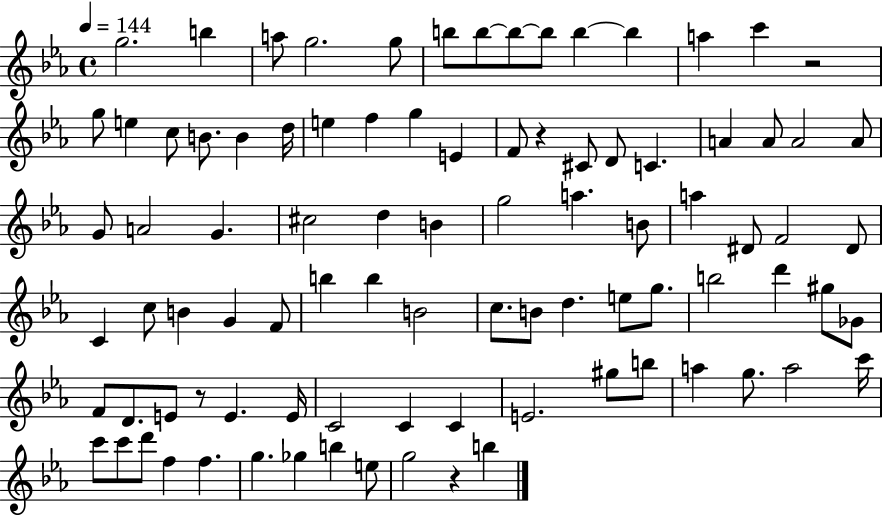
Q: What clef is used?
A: treble